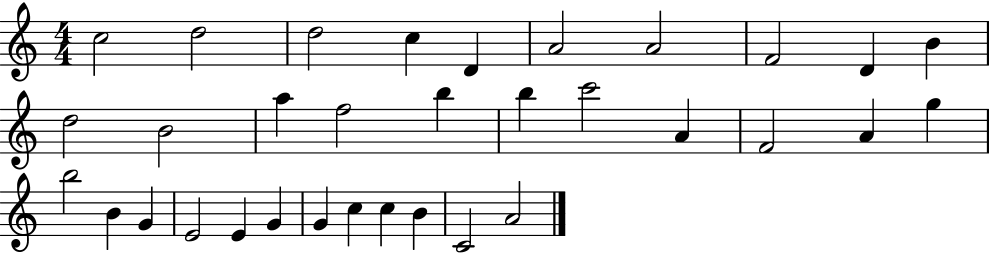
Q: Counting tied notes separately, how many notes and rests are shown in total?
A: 33